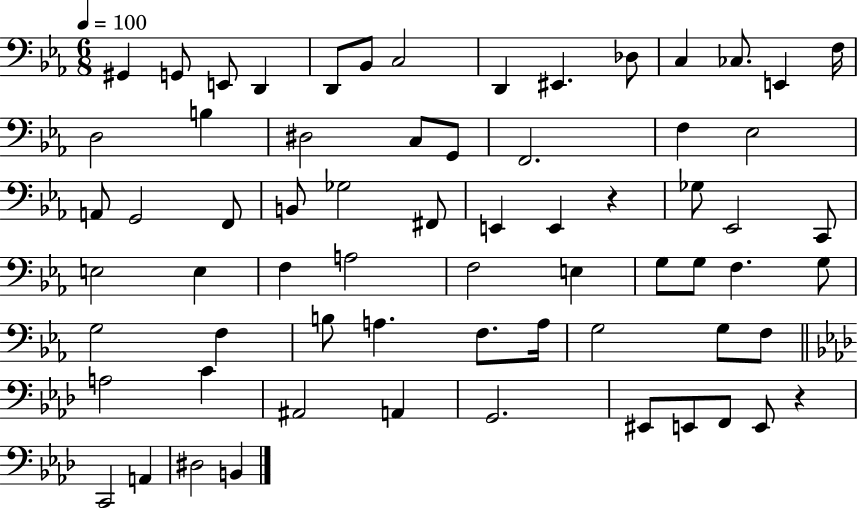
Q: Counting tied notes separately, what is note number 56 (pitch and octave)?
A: A2